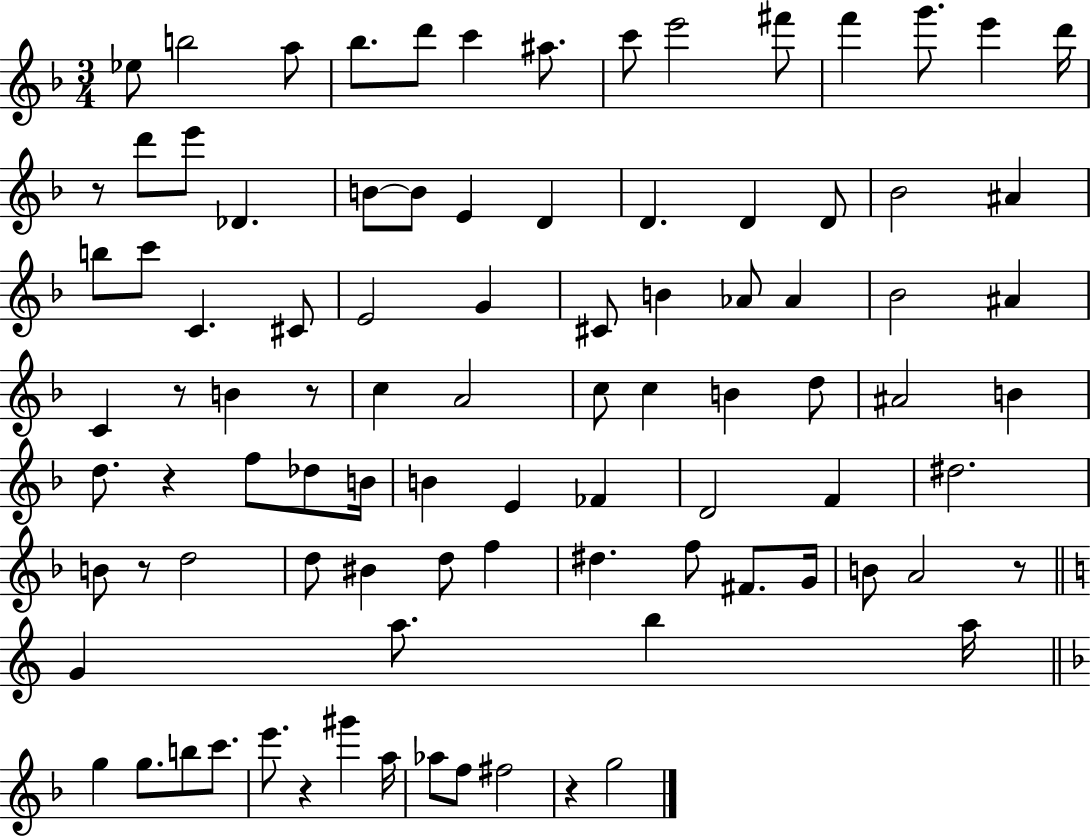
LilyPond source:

{
  \clef treble
  \numericTimeSignature
  \time 3/4
  \key f \major
  ees''8 b''2 a''8 | bes''8. d'''8 c'''4 ais''8. | c'''8 e'''2 fis'''8 | f'''4 g'''8. e'''4 d'''16 | \break r8 d'''8 e'''8 des'4. | b'8~ b'8 e'4 d'4 | d'4. d'4 d'8 | bes'2 ais'4 | \break b''8 c'''8 c'4. cis'8 | e'2 g'4 | cis'8 b'4 aes'8 aes'4 | bes'2 ais'4 | \break c'4 r8 b'4 r8 | c''4 a'2 | c''8 c''4 b'4 d''8 | ais'2 b'4 | \break d''8. r4 f''8 des''8 b'16 | b'4 e'4 fes'4 | d'2 f'4 | dis''2. | \break b'8 r8 d''2 | d''8 bis'4 d''8 f''4 | dis''4. f''8 fis'8. g'16 | b'8 a'2 r8 | \break \bar "||" \break \key a \minor g'4 a''8. b''4 a''16 | \bar "||" \break \key d \minor g''4 g''8. b''8 c'''8. | e'''8. r4 gis'''4 a''16 | aes''8 f''8 fis''2 | r4 g''2 | \break \bar "|."
}